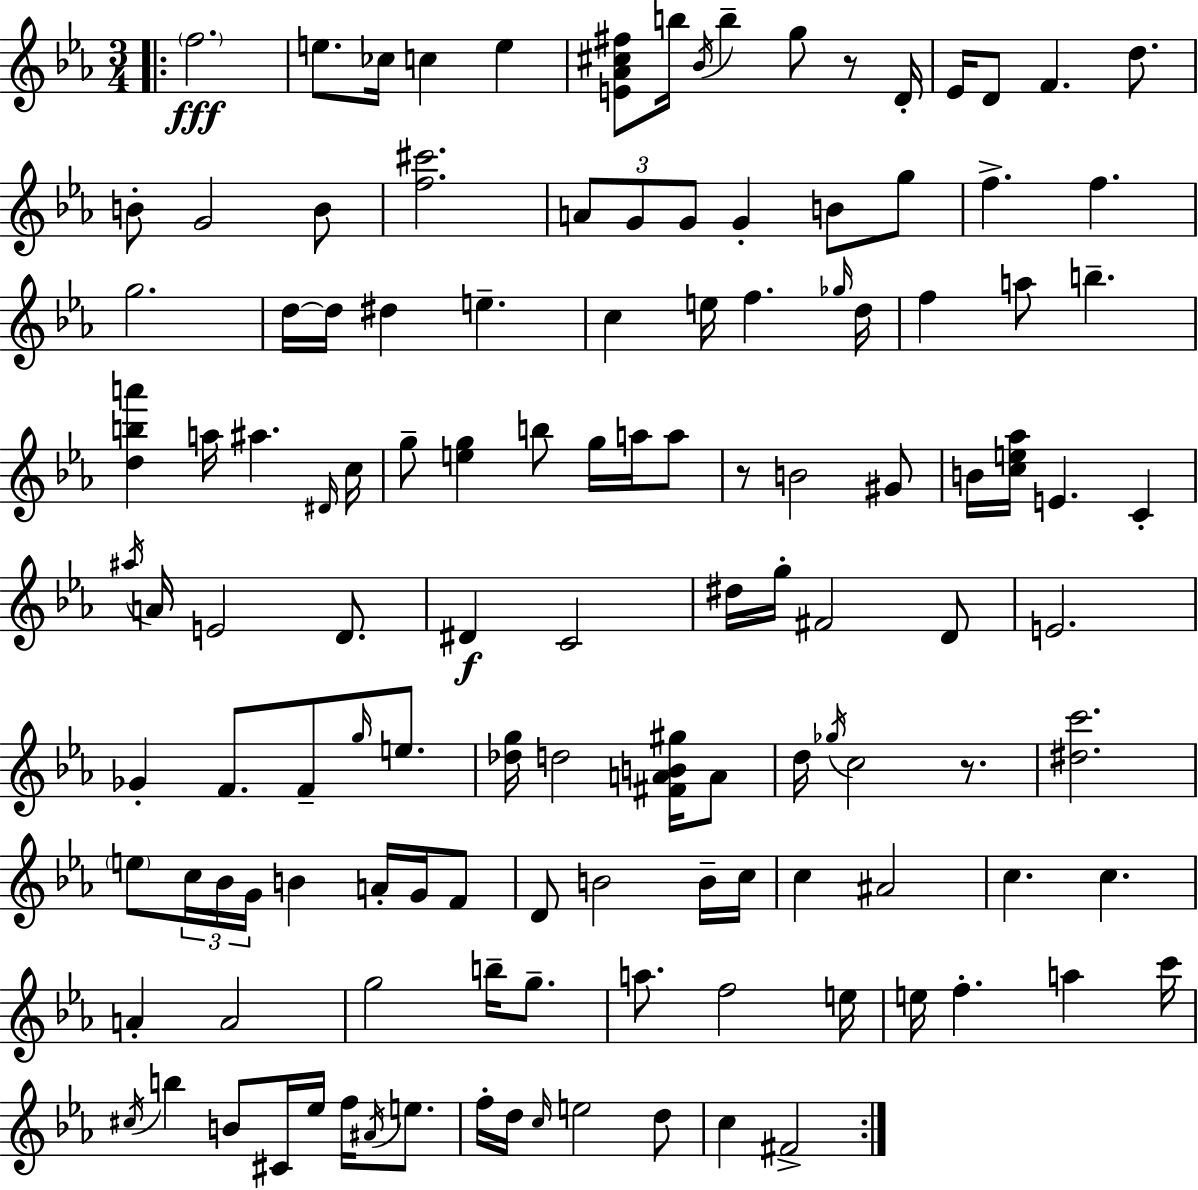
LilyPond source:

{
  \clef treble
  \numericTimeSignature
  \time 3/4
  \key c \minor
  \repeat volta 2 { \bar ".|:" \parenthesize f''2.\fff | e''8. ces''16 c''4 e''4 | <e' aes' cis'' fis''>8 b''16 \acciaccatura { bes'16 } b''4-- g''8 r8 d'16-. | ees'16 d'8 f'4. d''8. | \break b'8-. g'2 b'8 | <f'' cis'''>2. | \tuplet 3/2 { a'8 g'8 g'8 } g'4-. b'8 g''8 | f''4.-> f''4. | \break g''2. | d''16~ d''16 dis''4 e''4.-- | c''4 e''16 f''4. \grace { ges''16 } d''16 | f''4 a''8 b''4.-- | \break <d'' b'' a'''>4 a''16 ais''4. \grace { dis'16 } c''16 | g''8-- <e'' g''>4 b''8 g''16 a''16 a''8 | r8 b'2 gis'8 | b'16 <c'' e'' aes''>16 e'4. c'4-. | \break \acciaccatura { ais''16 } a'16 e'2 d'8. | dis'4\f c'2 | dis''16 g''16-. fis'2 d'8 | e'2. | \break ges'4-. f'8. f'8-- \grace { g''16 } e''8. | <des'' g''>16 d''2 <fis' a' b' gis''>16 a'8 | d''16 \acciaccatura { ges''16 } c''2 r8. | <dis'' c'''>2. | \break \parenthesize e''8 \tuplet 3/2 { c''16 bes'16 g'16 } b'4 a'16-. g'16 f'8 | d'8 b'2 b'16-- c''16 | c''4 ais'2 | c''4. c''4. | \break a'4-. a'2 | g''2 b''16-- g''8.-- | a''8. f''2 e''16 | e''16 f''4.-. a''4 c'''16 | \break \acciaccatura { cis''16 } b''4 b'8 cis'16 ees''16 f''16 \acciaccatura { ais'16 } e''8. | f''16-. d''16 \grace { c''16 } e''2 d''8 | c''4 fis'2-> | }
}